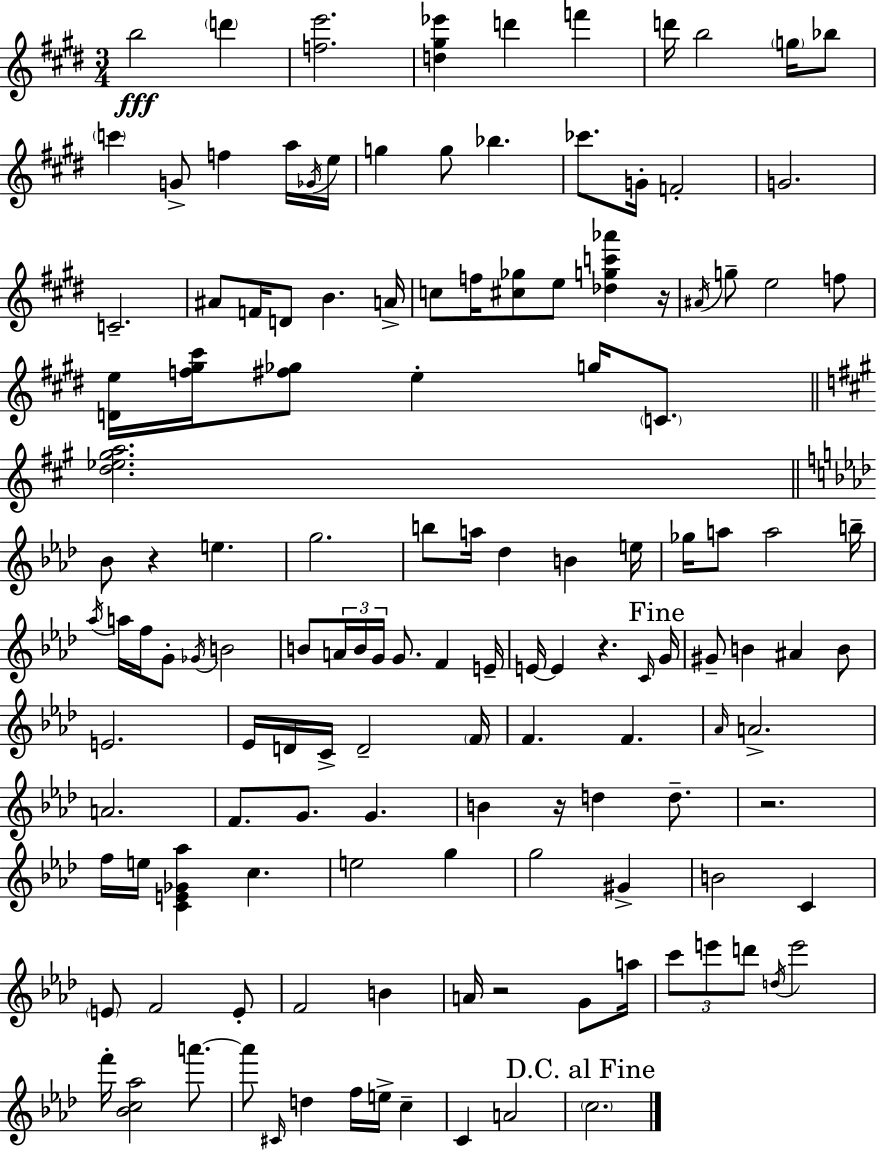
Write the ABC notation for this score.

X:1
T:
M:3/4
L:1/8
K:E
!fff!b4 =d'2 | [=fe']6 | [=dg_e']2 =d'2 =f'2 | =d'/2 b4 =g/2 _b |
=c'2 !accent!=G =f2 a/2 {/_G/2} e/2 | =g2 =g _b3 | _c'3/2 .=G/2 .=F4 | =G6 |
!tenuto!=C6 | ^A =F/2 =D B3 !accent!=A/2 | =c =f/2 [^c_g] e [_d=g=c'_a']2 z/2 | {/^A/2} !tenuto!=g e4 =f |
[=De]/2 [=fgc']/2 [^f_g] .e2 =g/2 =C3/2 ||
K:A
[d_ega]6 ||
K:Ab
B z2 =e3 | g6 | =b =a/2 d2 =B2 =e/2 | _g/2 =a =a4 !tenuto!=b/2 |
{/a/2} =a/2 f/2 .G {/_G/2} =B4 | =B (3=A/2 =B/2 G/2 G3/2 F2 !tenuto!=E/2 | =E/2- =E2 z3 {C/2} G/2 "^Fine"| !tenuto!^G =B2 ^A2 =B |
=E6 | E/2 =D/2 !accent!C/2 !tenuto!=D4 F/2 | F3 F3 | {A/2} !accent!=A6 |
=A6 | F3/2 G3/2 G3 | =B2 z/2 =d2 !tenuto!=d3/2 | z6 |
f/2 =e/2 [C=E_Ga]2 c3 | =e4 g2 | g4 !accent!^G2 | =B4 C2 |
=E F4 .=E | F4 =B2 | =A/2 z4 G =a/2 | (3c' =e' =d' {/=d/2} =e'4 |
.f'/2 [Bca]4 =a'3/2- | =a' {^C/2} =d2 f/2 !accent!=e/2 !tenuto!=c2 | C2 =A4 | c6 "^D.C. al Fine"|]